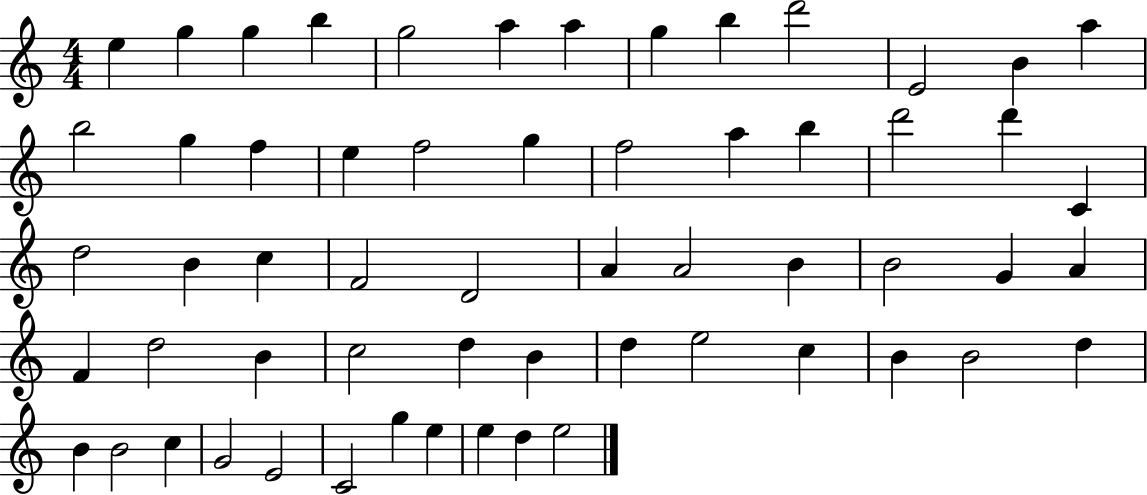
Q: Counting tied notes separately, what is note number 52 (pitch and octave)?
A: G4